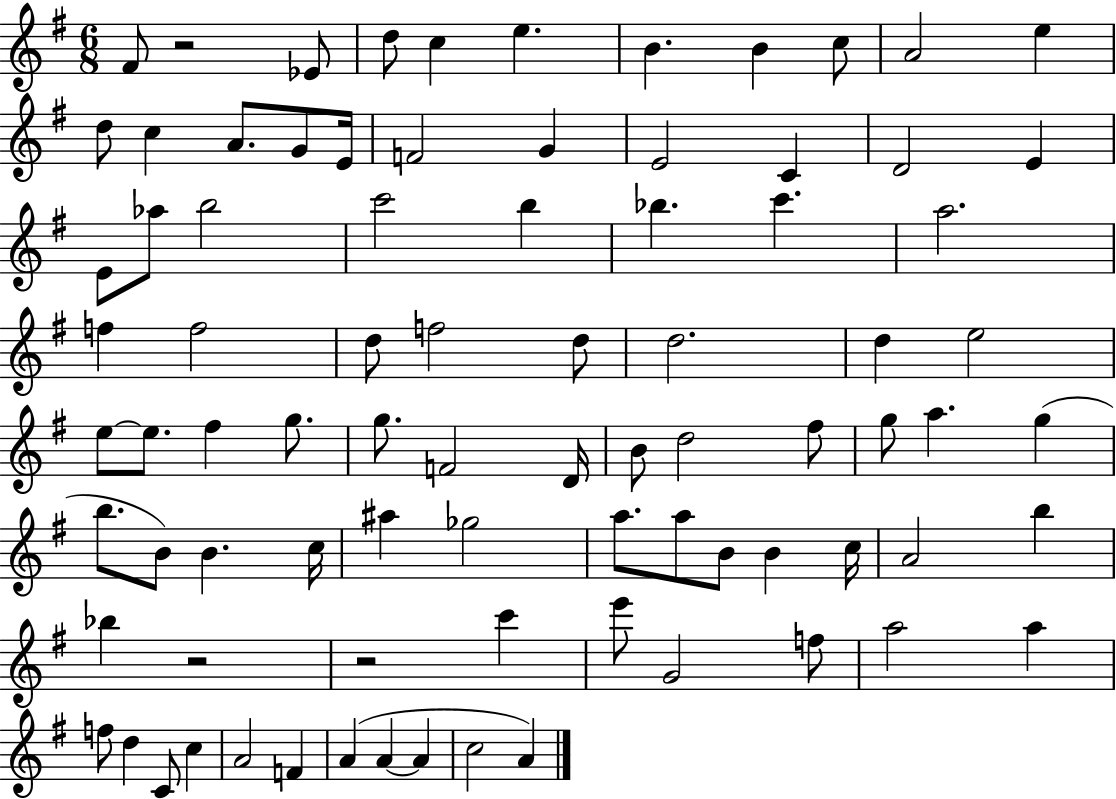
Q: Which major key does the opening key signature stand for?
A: G major